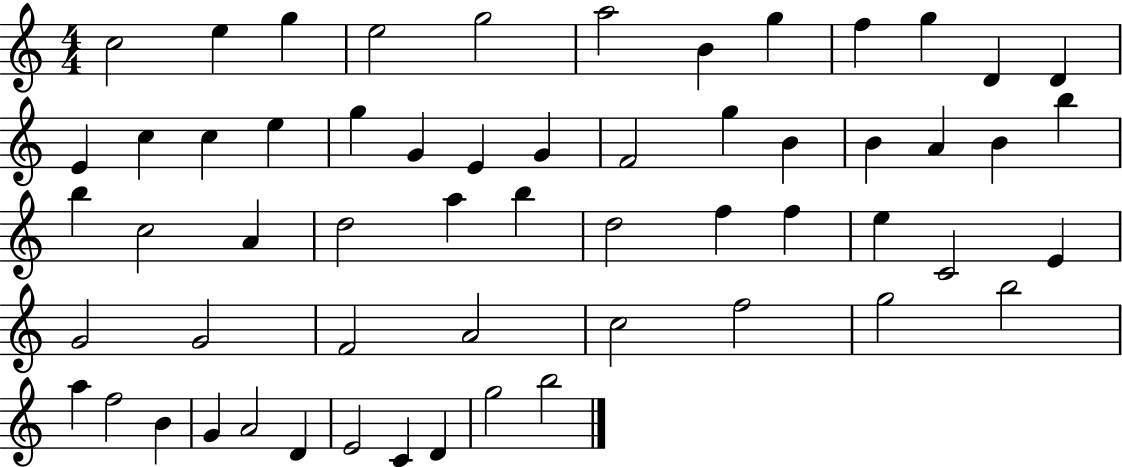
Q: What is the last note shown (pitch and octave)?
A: B5